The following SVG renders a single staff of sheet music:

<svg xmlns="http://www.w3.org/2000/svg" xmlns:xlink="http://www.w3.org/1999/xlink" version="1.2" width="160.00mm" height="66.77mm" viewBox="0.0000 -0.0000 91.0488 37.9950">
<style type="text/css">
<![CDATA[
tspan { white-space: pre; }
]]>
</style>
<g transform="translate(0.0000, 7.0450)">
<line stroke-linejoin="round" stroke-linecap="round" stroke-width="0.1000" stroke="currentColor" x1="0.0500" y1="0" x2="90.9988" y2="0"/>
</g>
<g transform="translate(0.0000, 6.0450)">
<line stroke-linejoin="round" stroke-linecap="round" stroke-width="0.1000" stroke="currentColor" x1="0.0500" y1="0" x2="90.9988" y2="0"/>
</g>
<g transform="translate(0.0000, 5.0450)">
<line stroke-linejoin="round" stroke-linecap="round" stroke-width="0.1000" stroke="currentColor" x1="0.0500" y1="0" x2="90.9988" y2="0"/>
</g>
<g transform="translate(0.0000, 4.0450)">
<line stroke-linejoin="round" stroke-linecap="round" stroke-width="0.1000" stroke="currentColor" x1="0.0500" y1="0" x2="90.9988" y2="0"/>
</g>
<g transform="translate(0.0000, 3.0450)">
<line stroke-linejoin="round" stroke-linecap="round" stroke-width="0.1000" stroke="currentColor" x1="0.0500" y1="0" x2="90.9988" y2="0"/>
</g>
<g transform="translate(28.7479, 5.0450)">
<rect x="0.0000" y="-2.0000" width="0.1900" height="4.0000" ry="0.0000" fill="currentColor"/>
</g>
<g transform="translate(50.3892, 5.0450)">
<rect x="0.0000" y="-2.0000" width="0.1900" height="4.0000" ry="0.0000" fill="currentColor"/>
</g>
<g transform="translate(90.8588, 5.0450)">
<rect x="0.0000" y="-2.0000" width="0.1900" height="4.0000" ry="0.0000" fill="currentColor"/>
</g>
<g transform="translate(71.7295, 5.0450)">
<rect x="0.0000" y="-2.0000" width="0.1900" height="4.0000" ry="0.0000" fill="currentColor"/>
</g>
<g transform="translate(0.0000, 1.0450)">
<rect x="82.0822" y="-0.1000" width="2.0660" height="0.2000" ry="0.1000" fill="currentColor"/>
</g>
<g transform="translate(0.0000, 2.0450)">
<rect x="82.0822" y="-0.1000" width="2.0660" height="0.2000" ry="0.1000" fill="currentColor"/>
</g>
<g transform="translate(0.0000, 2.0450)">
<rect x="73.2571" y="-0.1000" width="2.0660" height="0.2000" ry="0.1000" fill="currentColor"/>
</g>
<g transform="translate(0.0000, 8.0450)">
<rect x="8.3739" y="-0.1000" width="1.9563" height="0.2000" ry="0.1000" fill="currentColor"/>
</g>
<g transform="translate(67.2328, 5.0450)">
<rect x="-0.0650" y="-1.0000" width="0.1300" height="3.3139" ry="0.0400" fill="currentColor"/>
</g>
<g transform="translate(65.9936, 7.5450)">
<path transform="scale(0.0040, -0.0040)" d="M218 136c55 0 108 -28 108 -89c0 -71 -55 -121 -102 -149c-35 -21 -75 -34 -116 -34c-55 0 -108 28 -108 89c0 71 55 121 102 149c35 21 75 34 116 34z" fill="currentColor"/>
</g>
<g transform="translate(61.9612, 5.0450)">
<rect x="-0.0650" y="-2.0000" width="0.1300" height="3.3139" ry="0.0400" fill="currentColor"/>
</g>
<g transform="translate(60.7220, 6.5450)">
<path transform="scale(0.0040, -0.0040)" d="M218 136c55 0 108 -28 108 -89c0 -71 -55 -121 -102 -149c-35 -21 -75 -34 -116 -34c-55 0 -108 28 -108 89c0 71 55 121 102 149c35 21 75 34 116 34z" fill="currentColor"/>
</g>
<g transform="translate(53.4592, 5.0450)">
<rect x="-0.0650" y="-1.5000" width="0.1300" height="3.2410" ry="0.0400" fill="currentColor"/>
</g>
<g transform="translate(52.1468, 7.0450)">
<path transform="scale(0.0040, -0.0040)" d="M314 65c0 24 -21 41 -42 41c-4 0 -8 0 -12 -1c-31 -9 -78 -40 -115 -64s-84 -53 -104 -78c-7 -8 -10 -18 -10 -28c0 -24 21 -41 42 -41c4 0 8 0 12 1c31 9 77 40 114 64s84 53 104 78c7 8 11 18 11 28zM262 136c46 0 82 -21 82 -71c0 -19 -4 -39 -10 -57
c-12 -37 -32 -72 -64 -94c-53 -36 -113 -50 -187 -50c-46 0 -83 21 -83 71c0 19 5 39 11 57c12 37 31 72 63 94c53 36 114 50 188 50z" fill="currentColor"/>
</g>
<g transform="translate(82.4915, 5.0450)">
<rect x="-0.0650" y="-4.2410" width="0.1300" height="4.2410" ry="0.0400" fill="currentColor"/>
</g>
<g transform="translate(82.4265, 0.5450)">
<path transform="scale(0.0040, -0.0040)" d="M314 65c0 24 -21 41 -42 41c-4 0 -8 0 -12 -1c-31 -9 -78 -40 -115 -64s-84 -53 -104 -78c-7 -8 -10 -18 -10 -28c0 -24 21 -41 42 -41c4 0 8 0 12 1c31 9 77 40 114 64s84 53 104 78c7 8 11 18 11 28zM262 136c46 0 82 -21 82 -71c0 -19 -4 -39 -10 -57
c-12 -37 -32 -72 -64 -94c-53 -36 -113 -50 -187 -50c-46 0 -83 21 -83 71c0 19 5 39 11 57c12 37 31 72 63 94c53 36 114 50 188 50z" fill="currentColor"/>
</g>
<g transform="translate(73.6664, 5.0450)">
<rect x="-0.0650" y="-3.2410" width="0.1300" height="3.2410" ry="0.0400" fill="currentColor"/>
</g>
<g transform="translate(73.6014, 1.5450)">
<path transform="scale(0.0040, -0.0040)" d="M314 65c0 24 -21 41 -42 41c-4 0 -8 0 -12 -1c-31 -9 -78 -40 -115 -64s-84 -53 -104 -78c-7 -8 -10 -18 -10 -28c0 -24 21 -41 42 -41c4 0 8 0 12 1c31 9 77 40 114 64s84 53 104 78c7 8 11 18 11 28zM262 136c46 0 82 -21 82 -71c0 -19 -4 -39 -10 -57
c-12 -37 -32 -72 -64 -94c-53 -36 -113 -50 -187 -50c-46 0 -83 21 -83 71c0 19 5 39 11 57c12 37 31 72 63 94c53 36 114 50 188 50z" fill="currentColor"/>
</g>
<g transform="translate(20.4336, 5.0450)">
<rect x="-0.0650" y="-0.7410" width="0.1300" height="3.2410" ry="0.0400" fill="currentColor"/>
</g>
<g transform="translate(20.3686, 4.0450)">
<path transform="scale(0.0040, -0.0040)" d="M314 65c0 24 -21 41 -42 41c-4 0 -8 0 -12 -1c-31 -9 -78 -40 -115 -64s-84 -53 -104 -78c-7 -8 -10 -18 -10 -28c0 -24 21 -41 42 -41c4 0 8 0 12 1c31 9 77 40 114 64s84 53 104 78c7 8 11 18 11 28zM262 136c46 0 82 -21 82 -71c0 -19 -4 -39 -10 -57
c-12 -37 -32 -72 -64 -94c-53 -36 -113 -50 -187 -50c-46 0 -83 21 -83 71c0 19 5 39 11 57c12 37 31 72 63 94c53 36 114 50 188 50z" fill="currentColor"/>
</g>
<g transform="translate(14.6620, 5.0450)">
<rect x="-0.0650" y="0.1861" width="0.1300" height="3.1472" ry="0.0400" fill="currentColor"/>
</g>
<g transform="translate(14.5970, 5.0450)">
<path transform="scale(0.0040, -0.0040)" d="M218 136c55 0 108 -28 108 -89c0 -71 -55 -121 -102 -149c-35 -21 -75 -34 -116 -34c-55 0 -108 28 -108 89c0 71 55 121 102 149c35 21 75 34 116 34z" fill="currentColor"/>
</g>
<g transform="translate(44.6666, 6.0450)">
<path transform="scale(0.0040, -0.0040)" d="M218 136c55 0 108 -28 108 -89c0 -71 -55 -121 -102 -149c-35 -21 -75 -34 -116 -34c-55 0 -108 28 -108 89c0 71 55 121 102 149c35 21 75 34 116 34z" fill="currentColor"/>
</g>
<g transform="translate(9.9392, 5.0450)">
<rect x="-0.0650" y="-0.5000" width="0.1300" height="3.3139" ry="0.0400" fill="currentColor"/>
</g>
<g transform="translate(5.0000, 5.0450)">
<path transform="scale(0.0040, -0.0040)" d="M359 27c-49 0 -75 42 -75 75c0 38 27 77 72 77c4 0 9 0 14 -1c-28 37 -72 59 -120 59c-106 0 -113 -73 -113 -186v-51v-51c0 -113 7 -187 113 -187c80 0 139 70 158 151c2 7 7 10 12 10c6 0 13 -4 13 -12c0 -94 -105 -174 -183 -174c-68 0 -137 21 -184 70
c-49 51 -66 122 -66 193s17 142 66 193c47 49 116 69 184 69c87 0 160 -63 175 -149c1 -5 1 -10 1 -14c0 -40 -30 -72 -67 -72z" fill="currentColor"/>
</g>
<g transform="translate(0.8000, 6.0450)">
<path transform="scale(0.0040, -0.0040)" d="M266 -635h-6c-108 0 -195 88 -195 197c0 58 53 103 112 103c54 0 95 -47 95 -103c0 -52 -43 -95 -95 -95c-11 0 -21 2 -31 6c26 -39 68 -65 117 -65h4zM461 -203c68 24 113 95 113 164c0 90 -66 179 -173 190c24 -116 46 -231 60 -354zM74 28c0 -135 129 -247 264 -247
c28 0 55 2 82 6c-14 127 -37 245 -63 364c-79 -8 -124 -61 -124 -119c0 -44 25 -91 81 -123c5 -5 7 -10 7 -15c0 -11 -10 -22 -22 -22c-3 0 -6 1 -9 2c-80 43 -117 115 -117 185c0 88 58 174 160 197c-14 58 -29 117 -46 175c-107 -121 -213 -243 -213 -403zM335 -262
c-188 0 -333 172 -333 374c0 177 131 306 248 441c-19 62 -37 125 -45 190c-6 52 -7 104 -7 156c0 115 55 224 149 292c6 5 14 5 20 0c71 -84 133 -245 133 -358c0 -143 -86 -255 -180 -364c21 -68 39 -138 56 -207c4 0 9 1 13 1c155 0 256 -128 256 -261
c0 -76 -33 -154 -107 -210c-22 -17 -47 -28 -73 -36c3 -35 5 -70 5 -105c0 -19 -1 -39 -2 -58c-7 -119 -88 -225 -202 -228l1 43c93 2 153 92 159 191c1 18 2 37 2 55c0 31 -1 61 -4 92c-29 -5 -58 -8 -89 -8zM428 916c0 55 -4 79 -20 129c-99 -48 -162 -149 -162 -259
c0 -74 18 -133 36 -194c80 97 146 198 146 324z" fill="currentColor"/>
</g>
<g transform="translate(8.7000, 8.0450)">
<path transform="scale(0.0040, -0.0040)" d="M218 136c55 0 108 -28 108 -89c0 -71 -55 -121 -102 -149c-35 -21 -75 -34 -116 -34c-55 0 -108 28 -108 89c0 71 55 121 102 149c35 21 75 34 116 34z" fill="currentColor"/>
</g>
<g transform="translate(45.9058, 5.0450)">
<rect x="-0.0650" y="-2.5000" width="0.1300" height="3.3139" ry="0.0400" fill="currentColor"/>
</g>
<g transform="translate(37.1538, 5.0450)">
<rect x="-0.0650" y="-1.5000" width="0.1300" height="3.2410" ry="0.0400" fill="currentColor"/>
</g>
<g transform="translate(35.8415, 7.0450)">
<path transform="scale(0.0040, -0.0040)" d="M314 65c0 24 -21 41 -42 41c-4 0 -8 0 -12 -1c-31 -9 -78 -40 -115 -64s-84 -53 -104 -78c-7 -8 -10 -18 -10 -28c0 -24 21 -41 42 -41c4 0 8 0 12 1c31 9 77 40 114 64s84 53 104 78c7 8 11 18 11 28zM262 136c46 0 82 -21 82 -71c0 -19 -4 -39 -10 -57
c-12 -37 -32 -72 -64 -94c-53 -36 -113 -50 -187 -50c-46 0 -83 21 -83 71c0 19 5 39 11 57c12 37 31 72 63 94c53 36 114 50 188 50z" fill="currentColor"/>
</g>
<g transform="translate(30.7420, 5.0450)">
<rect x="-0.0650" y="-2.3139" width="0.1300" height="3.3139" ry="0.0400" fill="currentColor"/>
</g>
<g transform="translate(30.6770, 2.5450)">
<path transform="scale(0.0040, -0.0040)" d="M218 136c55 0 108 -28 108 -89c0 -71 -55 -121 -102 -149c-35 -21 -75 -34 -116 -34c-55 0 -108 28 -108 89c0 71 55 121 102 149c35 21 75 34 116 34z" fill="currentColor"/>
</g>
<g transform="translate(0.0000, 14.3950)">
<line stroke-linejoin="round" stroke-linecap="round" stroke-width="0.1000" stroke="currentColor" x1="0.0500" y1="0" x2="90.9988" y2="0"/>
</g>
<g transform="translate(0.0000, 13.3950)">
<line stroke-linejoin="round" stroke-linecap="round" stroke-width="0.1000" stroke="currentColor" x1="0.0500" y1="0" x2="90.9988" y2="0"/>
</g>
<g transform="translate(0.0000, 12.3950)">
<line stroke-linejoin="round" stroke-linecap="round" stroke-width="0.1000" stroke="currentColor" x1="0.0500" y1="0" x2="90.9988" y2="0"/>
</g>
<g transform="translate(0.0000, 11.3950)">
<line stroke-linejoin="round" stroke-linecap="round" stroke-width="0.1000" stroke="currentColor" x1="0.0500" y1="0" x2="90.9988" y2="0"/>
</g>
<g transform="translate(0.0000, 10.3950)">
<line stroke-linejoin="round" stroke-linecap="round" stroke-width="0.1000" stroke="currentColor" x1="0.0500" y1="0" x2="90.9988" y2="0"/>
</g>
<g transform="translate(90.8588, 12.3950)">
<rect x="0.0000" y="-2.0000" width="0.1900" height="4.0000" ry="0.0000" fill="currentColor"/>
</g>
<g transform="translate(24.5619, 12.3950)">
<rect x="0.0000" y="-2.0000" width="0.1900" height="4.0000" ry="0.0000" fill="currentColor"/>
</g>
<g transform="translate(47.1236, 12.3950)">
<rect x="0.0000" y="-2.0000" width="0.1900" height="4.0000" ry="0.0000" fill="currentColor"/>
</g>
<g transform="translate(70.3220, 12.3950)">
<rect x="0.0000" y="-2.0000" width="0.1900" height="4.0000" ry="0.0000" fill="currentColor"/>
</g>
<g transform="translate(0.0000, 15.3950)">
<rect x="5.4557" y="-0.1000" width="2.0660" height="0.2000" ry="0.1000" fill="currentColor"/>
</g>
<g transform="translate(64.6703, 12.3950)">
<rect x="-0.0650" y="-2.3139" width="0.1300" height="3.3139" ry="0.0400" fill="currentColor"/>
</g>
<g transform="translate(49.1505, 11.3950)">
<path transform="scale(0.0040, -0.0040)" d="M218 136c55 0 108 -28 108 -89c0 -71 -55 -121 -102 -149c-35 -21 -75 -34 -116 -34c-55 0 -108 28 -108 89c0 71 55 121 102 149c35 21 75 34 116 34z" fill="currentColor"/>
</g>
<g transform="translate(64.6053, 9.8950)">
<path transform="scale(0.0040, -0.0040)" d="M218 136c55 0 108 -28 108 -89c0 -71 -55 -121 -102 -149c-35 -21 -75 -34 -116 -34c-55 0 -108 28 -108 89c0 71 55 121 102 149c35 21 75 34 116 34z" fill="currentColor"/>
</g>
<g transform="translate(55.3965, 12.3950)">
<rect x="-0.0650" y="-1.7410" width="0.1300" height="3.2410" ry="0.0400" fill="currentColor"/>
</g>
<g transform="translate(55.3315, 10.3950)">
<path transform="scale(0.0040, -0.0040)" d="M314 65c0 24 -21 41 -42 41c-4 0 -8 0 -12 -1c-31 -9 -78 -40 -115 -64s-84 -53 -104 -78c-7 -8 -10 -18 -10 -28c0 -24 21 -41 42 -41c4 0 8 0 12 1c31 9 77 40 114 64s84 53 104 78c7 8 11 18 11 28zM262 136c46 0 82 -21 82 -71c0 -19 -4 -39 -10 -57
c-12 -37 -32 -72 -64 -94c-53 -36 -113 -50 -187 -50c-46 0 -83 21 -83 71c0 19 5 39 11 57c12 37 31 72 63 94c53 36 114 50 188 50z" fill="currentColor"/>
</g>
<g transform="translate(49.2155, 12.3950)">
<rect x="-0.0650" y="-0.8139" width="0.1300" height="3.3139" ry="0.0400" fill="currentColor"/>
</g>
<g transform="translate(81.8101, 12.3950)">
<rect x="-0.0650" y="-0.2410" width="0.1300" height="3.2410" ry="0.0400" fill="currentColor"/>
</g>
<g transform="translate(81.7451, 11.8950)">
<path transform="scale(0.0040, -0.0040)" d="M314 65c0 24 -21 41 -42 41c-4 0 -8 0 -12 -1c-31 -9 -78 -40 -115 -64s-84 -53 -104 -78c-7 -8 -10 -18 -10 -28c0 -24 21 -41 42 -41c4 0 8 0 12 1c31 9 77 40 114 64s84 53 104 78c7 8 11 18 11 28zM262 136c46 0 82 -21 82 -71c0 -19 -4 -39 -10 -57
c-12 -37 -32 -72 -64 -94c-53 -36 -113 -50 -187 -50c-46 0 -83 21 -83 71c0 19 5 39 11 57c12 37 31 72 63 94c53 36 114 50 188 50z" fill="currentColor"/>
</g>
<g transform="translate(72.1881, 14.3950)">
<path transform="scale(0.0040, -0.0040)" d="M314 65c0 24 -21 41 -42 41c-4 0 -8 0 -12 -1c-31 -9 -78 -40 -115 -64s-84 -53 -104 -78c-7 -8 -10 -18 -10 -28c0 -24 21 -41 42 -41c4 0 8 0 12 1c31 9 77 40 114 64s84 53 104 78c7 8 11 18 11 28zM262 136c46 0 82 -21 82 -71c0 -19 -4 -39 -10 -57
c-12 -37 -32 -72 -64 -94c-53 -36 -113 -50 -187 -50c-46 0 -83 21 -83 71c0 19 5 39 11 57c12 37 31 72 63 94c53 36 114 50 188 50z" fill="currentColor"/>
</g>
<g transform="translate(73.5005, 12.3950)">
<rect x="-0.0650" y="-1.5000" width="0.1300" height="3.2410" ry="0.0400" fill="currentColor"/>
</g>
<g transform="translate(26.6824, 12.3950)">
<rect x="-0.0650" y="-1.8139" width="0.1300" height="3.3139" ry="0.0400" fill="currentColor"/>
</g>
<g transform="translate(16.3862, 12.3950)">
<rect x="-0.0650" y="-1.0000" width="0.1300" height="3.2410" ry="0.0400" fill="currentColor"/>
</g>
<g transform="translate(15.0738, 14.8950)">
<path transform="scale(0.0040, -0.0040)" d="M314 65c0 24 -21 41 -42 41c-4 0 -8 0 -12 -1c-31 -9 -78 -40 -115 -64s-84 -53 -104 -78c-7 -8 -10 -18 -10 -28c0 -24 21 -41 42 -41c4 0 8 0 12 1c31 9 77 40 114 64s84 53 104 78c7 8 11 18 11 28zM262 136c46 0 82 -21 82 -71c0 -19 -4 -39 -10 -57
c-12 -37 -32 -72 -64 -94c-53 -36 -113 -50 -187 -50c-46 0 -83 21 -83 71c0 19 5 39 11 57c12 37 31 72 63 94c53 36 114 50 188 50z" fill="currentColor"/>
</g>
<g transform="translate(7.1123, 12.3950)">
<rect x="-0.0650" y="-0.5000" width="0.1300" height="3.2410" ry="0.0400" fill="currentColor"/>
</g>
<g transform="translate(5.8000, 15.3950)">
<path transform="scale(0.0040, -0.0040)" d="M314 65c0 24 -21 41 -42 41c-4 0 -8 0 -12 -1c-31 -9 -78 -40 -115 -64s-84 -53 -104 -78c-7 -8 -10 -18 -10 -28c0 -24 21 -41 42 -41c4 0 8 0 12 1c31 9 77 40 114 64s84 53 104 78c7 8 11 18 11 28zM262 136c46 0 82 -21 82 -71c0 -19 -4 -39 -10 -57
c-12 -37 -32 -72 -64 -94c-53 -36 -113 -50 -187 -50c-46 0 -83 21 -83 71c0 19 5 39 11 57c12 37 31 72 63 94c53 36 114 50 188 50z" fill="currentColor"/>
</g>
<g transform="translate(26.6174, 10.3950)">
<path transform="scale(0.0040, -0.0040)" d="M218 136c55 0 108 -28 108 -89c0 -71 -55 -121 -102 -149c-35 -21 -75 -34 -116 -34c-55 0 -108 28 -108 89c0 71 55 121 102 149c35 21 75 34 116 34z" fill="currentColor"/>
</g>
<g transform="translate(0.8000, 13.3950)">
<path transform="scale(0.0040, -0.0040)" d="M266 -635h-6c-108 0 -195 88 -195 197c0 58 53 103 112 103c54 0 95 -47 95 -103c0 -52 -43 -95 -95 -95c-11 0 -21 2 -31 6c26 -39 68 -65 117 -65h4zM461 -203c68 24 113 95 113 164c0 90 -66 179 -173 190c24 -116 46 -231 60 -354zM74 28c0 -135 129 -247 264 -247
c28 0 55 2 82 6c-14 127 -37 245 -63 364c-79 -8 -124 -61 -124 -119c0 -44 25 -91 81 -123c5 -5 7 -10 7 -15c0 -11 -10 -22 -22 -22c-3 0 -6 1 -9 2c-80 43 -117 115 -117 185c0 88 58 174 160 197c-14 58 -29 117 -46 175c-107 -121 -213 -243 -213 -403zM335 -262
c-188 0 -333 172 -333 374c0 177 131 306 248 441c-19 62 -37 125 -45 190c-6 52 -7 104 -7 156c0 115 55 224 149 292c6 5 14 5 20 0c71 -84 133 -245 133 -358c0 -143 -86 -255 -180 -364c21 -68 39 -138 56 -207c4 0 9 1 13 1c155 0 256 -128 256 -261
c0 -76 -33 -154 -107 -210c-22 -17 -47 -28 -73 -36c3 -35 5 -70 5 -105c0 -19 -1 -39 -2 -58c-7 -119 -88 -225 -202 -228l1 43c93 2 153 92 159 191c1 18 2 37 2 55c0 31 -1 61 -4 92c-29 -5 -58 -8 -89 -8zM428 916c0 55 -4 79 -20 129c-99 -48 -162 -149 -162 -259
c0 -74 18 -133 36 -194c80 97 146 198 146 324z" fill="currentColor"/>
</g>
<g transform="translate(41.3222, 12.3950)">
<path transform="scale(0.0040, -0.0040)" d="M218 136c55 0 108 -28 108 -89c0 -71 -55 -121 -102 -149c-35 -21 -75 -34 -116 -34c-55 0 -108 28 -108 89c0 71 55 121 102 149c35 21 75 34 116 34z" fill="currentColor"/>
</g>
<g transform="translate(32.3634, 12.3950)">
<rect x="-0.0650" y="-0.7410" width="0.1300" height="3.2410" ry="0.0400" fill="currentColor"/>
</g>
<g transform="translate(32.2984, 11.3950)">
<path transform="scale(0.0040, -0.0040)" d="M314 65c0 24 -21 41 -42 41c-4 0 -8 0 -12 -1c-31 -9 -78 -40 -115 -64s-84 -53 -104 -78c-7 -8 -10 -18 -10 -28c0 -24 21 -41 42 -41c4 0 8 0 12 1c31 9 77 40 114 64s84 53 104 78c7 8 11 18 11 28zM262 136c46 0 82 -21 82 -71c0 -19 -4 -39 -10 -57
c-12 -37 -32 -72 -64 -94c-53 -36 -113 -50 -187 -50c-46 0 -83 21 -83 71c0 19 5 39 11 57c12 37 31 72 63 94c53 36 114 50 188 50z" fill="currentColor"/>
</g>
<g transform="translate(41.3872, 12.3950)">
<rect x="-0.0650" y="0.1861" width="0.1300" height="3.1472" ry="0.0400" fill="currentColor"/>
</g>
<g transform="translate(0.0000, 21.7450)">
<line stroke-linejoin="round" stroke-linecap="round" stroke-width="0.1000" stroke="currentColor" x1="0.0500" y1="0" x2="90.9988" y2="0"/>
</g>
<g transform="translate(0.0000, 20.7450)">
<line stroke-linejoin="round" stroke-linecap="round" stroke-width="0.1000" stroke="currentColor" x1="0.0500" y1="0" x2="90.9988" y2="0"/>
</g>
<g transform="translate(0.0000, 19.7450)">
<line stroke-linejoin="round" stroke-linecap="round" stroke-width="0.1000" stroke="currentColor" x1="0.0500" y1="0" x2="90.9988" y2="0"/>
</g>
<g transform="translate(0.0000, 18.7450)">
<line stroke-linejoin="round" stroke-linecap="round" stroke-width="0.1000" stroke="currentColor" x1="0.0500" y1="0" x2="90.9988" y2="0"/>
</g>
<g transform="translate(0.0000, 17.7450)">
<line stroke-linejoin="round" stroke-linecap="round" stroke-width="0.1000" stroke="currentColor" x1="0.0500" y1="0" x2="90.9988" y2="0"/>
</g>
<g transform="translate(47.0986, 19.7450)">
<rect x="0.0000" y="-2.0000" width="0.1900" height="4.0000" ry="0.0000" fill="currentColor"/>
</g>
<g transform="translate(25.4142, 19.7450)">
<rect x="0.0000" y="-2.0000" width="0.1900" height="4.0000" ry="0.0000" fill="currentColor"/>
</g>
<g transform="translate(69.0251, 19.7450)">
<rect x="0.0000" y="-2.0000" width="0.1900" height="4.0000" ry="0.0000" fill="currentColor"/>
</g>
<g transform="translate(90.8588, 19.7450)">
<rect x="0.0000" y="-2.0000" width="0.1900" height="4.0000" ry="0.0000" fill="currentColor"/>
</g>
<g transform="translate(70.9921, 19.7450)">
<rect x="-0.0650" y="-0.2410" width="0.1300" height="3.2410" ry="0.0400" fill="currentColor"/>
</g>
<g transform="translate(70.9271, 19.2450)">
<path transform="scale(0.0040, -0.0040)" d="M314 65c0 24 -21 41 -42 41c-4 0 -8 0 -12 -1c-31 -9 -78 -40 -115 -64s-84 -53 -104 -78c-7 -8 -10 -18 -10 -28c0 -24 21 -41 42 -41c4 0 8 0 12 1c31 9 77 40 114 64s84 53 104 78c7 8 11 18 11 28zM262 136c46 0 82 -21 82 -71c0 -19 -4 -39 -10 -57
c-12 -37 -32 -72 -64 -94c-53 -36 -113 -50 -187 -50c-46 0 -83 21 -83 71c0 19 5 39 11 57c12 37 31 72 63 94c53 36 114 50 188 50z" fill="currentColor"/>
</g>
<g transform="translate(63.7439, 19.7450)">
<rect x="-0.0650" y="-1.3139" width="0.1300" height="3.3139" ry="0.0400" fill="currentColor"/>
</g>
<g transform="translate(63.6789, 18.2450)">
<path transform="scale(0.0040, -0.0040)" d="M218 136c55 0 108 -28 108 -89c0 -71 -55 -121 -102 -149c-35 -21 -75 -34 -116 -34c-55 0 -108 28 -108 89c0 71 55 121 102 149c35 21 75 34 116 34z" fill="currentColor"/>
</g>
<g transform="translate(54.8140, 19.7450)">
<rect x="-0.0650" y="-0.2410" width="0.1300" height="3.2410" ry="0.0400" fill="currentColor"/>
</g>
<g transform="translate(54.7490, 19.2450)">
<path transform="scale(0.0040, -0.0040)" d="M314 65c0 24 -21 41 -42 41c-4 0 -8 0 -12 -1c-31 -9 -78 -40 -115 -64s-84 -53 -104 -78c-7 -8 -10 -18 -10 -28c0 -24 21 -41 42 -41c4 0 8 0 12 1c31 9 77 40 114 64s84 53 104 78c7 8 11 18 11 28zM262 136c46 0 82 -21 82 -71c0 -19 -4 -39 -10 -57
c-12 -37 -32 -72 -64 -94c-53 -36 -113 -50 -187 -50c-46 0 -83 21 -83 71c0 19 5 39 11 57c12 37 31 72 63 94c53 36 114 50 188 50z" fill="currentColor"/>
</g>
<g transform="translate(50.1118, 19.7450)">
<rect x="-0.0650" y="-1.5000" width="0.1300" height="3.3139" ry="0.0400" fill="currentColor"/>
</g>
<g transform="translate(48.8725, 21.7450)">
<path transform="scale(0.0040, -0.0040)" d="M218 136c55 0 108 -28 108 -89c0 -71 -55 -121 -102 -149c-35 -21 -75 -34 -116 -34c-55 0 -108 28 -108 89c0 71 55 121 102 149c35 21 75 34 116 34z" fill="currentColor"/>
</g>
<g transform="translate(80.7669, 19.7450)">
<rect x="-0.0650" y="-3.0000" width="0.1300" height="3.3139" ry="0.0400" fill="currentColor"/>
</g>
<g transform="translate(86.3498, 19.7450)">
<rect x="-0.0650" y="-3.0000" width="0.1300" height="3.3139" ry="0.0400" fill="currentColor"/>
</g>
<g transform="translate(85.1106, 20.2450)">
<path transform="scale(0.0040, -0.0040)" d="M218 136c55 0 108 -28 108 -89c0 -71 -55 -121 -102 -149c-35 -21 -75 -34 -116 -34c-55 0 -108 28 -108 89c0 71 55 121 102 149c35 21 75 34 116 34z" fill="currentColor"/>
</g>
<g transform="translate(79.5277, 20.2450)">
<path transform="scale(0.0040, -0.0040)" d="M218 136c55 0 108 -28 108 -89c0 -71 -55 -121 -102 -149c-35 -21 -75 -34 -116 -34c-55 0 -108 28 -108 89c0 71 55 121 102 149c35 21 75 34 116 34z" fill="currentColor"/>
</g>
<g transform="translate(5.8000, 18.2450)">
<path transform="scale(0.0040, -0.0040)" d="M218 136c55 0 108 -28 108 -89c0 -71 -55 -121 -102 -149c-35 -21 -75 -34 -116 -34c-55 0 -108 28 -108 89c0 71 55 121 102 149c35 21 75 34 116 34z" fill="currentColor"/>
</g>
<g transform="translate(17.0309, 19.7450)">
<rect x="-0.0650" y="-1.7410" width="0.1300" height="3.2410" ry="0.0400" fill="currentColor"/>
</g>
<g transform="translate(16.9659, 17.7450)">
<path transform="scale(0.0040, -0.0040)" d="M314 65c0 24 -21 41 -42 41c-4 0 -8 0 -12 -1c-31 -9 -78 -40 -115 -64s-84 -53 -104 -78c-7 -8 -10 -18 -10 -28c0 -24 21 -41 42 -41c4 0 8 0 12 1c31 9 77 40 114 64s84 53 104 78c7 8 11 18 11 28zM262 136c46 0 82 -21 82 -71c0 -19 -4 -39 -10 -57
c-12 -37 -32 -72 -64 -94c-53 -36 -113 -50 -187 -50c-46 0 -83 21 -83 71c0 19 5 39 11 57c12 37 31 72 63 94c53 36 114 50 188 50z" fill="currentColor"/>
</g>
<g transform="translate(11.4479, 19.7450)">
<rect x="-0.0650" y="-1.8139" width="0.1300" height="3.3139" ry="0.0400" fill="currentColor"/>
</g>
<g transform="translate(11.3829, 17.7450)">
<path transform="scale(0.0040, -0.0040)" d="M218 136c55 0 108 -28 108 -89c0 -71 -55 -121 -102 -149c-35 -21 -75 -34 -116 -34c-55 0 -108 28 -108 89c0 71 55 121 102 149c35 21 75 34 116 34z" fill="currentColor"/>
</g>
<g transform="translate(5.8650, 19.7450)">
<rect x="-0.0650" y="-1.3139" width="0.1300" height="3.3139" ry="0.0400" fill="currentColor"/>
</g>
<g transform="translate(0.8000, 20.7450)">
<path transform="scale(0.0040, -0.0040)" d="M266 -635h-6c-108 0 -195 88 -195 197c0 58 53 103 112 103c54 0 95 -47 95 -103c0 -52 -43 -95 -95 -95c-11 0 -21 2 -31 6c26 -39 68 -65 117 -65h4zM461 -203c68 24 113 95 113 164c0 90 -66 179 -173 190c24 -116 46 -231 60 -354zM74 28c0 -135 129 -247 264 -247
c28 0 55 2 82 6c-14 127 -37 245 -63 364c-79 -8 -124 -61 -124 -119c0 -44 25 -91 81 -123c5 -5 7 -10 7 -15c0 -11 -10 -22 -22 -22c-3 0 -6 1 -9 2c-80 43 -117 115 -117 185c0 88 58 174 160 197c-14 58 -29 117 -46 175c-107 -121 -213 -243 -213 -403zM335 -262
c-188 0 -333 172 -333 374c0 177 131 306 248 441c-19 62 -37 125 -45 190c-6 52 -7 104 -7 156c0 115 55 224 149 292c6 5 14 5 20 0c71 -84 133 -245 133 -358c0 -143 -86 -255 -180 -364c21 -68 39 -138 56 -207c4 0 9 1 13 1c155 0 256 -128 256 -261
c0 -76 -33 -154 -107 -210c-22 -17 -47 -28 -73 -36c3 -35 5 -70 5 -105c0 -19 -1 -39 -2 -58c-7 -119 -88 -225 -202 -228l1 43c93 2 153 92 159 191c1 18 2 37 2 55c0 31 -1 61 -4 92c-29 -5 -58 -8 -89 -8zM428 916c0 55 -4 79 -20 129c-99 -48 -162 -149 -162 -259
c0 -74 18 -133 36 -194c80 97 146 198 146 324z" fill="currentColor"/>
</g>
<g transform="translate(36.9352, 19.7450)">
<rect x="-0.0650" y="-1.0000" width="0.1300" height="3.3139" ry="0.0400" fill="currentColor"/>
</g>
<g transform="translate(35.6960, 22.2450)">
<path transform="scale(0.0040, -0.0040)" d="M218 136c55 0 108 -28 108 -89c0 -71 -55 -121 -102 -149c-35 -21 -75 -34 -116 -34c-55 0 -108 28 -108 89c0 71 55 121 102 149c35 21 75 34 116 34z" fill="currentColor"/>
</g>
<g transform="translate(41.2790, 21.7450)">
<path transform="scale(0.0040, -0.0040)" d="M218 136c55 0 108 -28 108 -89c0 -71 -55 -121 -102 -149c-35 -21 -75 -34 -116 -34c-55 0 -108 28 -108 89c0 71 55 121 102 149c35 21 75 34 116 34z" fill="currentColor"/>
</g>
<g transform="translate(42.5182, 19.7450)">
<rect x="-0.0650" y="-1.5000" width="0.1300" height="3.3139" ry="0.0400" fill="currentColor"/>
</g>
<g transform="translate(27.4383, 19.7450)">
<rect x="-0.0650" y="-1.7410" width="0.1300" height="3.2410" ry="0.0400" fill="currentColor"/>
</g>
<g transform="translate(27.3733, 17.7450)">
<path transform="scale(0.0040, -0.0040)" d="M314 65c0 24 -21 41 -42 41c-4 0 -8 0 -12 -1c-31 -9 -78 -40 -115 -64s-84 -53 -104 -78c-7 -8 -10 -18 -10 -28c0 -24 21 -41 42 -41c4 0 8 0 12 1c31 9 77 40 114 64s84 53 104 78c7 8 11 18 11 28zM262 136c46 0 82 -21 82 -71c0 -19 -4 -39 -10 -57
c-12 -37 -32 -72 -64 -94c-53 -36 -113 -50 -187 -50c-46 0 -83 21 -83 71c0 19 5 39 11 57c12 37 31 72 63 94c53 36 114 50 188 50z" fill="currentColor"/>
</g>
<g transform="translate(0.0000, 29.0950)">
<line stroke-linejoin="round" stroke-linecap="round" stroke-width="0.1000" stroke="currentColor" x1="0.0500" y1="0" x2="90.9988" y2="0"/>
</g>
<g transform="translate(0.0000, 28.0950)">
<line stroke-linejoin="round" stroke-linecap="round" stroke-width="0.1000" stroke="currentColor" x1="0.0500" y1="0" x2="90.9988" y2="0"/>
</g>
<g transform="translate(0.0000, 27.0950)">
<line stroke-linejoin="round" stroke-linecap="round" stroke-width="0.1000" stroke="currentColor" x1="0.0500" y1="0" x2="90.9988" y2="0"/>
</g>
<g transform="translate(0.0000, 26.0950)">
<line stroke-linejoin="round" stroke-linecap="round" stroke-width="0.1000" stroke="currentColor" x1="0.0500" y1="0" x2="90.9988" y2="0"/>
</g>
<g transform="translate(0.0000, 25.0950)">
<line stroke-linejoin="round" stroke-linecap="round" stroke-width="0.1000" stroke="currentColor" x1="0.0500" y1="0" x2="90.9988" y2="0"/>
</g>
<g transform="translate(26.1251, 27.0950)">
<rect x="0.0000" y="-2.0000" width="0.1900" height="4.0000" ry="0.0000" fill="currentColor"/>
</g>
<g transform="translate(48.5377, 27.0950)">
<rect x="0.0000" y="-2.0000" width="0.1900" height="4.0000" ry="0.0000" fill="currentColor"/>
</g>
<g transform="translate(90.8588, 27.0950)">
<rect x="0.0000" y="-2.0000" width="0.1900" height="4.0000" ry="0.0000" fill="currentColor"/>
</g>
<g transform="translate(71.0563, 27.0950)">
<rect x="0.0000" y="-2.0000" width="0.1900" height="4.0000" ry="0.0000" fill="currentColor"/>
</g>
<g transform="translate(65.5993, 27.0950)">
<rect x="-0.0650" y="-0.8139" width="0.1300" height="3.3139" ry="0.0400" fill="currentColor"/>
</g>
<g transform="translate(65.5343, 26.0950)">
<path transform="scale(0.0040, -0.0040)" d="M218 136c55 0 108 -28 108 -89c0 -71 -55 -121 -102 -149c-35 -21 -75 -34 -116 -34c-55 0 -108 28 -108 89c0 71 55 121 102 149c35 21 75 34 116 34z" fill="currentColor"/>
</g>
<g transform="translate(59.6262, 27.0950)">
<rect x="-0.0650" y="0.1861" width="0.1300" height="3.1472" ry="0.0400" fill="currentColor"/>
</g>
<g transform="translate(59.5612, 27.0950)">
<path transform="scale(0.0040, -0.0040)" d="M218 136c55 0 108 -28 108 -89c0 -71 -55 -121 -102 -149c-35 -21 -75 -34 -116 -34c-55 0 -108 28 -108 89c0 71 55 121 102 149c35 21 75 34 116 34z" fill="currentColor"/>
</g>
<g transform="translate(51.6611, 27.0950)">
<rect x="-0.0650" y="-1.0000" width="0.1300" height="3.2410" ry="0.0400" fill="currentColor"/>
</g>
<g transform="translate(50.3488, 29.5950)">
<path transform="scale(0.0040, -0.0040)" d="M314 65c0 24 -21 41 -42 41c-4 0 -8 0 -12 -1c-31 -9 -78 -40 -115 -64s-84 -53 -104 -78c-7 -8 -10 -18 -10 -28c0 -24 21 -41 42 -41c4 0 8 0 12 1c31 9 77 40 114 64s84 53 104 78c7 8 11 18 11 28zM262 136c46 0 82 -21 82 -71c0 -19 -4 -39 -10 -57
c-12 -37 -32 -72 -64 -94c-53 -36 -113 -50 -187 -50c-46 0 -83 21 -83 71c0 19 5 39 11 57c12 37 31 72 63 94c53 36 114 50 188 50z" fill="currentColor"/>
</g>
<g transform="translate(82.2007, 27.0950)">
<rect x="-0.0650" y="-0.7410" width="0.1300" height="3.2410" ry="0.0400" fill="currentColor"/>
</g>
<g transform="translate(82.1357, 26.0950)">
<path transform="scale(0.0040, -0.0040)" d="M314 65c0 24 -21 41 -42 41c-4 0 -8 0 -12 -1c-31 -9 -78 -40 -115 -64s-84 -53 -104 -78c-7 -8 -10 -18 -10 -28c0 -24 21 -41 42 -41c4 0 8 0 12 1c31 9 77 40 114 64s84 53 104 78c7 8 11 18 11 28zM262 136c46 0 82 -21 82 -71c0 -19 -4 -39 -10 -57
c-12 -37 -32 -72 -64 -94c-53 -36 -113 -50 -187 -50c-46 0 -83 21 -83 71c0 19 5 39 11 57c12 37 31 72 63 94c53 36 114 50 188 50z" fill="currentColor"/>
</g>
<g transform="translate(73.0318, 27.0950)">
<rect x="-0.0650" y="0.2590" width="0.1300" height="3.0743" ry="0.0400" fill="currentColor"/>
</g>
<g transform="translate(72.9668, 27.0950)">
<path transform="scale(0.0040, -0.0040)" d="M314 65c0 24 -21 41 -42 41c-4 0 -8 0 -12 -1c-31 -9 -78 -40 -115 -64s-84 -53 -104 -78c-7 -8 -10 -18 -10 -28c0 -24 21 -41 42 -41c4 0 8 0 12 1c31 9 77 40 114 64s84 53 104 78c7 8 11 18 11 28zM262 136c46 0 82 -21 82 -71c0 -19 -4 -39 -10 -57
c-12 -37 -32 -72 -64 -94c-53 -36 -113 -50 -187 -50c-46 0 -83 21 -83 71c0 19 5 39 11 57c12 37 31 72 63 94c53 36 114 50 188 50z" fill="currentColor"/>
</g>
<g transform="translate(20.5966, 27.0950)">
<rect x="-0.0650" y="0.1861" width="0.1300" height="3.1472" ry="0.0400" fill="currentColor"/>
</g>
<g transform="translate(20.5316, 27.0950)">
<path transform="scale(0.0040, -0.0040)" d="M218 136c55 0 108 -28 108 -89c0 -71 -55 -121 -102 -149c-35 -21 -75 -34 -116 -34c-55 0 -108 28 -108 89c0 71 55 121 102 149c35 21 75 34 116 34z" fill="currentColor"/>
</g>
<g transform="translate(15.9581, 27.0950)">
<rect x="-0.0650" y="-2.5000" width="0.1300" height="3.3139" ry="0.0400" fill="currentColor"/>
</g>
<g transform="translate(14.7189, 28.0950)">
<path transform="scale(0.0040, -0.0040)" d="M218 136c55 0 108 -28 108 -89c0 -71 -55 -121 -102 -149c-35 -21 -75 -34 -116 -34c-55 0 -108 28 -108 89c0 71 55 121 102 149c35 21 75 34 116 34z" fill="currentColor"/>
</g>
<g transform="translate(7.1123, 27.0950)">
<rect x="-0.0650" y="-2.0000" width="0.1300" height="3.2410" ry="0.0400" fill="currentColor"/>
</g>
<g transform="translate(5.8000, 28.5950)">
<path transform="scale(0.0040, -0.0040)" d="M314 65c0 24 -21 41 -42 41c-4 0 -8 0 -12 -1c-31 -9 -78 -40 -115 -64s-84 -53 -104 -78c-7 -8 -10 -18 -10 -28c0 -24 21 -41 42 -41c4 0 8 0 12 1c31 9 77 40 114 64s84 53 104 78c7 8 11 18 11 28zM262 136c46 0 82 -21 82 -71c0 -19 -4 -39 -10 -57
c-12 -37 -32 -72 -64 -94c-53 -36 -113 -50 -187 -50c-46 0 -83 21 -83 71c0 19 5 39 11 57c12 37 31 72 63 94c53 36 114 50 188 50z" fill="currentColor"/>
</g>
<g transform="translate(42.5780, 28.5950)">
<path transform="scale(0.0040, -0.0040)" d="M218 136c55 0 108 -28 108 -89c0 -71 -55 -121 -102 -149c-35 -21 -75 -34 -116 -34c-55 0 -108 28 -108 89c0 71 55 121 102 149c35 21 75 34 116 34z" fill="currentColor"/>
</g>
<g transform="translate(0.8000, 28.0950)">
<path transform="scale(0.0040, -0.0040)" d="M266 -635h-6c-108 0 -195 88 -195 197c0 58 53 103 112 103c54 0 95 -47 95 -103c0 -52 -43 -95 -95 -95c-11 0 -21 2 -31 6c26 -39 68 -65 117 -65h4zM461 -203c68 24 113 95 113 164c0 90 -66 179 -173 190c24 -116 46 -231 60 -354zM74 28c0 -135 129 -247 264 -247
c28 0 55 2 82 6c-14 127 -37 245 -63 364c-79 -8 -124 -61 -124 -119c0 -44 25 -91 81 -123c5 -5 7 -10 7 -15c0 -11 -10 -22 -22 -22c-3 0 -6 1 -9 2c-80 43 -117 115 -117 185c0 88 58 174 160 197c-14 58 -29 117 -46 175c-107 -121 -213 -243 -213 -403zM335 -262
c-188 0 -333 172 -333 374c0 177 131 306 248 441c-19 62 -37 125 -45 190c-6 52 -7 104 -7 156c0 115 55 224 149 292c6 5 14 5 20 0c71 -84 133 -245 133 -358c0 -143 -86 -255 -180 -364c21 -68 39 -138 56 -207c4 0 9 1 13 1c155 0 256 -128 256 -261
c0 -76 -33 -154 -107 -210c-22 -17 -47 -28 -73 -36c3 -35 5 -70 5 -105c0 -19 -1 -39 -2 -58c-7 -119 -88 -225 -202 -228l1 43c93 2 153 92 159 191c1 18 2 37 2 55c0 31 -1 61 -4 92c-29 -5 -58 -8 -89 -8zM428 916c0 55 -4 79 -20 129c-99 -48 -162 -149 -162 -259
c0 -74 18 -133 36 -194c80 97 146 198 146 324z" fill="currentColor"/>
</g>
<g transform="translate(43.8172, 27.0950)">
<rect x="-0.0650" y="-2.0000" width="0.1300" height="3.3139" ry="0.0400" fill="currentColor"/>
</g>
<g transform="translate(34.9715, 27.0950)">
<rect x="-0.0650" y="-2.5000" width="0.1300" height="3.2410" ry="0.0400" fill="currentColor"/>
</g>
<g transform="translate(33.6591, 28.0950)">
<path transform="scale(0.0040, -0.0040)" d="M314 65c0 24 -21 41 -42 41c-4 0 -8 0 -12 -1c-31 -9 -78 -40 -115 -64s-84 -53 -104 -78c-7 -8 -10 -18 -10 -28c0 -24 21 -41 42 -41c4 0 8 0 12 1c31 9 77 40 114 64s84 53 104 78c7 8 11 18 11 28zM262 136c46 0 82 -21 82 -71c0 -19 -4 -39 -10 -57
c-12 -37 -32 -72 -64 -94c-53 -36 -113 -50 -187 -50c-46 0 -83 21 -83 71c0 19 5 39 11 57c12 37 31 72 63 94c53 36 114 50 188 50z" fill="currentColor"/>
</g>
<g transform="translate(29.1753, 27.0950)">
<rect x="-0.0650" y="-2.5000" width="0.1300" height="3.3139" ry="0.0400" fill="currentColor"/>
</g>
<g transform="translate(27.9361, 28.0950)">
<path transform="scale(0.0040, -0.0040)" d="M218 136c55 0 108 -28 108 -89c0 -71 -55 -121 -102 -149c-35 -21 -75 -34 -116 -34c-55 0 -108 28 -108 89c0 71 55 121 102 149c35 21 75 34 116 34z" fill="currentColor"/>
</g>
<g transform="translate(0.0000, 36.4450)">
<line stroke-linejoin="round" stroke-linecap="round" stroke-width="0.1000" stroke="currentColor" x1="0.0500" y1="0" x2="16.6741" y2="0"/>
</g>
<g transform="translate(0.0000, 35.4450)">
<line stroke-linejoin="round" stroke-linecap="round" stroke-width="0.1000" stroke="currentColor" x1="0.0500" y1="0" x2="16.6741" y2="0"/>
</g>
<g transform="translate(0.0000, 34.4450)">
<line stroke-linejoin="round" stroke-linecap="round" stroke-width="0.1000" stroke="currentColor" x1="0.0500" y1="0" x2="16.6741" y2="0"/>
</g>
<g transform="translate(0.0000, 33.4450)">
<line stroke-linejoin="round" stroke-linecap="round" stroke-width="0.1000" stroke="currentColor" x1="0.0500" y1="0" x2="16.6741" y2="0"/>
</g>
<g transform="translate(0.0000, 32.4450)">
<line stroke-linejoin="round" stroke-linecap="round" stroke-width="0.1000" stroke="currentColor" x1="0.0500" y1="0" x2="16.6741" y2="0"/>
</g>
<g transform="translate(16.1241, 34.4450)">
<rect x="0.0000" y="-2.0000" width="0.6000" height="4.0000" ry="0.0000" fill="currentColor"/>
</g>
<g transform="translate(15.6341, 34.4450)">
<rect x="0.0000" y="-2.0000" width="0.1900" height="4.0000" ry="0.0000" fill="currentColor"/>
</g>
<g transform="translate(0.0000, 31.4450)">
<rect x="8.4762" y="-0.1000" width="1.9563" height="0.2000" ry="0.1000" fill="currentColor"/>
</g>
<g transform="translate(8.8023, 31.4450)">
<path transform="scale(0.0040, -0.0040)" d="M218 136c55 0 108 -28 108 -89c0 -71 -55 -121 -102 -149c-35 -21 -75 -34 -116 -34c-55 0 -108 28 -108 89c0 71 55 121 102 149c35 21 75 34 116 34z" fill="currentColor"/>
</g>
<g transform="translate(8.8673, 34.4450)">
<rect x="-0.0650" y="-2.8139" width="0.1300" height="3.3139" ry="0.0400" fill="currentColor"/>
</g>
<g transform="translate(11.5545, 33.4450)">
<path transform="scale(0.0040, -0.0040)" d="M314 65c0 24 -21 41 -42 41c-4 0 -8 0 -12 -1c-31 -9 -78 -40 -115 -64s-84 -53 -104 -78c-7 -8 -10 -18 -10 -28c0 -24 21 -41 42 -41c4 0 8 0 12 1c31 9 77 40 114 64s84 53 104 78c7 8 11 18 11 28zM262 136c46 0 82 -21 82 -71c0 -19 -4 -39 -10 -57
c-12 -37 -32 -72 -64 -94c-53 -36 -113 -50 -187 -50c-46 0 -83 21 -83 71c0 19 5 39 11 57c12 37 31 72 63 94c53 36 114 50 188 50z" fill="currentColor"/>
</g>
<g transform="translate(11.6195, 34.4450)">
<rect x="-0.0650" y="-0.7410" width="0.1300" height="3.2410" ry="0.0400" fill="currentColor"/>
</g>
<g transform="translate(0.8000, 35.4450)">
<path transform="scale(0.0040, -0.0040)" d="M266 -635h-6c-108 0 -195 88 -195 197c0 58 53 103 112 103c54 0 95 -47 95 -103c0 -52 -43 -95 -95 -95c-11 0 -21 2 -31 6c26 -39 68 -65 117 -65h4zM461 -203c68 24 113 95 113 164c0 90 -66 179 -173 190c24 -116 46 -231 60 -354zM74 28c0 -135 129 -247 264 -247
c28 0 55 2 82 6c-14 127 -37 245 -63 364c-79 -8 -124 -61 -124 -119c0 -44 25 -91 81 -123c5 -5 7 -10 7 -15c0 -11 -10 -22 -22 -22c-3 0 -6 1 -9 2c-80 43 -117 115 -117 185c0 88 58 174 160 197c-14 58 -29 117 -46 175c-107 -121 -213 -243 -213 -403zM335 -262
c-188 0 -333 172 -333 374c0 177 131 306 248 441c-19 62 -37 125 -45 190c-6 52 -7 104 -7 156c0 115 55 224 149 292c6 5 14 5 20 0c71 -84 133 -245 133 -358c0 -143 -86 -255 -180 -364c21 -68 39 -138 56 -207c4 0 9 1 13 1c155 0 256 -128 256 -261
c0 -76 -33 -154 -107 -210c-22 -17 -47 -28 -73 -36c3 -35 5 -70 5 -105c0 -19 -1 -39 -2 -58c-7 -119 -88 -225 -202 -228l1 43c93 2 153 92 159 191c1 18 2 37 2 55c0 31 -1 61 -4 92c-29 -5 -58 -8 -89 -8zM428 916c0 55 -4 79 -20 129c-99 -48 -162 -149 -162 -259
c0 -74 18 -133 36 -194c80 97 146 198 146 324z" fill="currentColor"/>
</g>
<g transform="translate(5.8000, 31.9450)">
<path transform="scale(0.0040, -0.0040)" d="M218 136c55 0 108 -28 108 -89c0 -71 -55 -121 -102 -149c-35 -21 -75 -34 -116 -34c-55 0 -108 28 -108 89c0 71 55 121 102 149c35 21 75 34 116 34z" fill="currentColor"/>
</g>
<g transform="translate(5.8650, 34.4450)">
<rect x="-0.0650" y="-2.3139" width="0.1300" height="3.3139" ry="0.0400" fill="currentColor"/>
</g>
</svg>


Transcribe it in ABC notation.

X:1
T:
M:C
L:1/8
K:C
C2 B2 d4 | g2 E4 G2 | E4 F2 D2 | b4 d'4 |
C4 D4 | f2 d4 B2 | d2 f4 g2 | E4 c4 |
e2 f2 f4 | f4 D2 E2 | E2 c4 e2 | c4 A2 A2 |
F4 G2 B2 | G2 G4 F2 | D4 B2 d2 | B4 d4 |
g2 a2 d4 |]